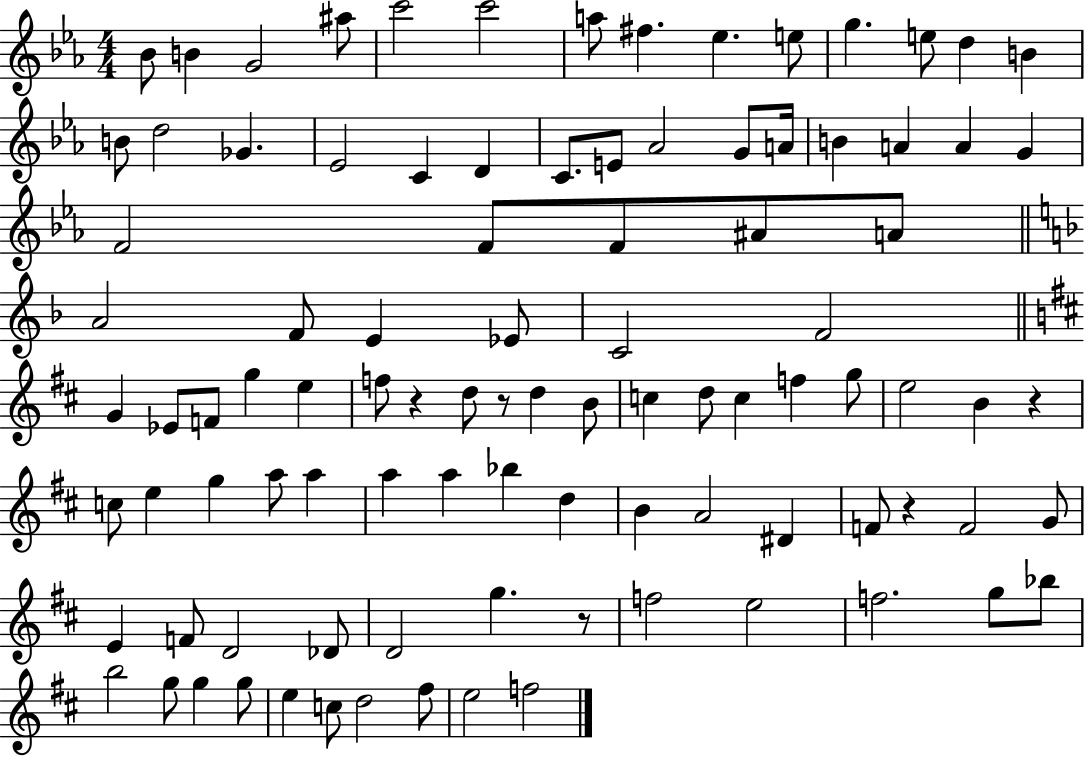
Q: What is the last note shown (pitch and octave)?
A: F5